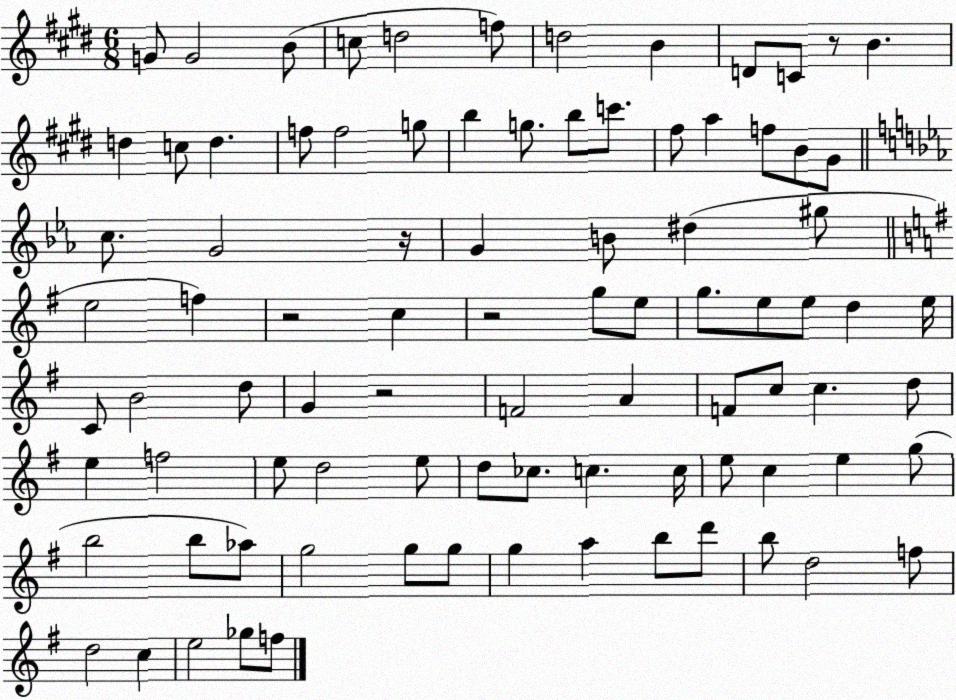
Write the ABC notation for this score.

X:1
T:
M:6/8
L:1/8
K:E
=G =G4 (B | =c =d4 =f) | =d4 B2 | =D =C z B3 |
=d2 =c =d3 | =f =f4 =g | b2 =g3/2 b =c'3/2 | f a2 =f B G ||
K:Eb
c3/2 G4 z/2 | G2 =B (^d2 ^g ||
K:G
e4 =f2) | z4 c2 | z4 g e | g3/2 e e d2 e/2 |
C B4 d | G2 z4 | =F4 A2 | =F c c3 d |
e2 =f4 | e d4 e | d _c3/2 =c3 =c/2 | e c2 e2 (g |
b4 b _a) | g4 g g | g2 a2 b d' | b d4 =f |
d4 c2 | e4 _g =f |]